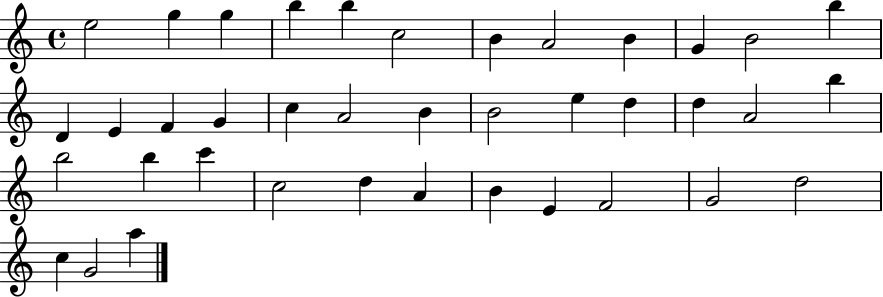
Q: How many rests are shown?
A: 0